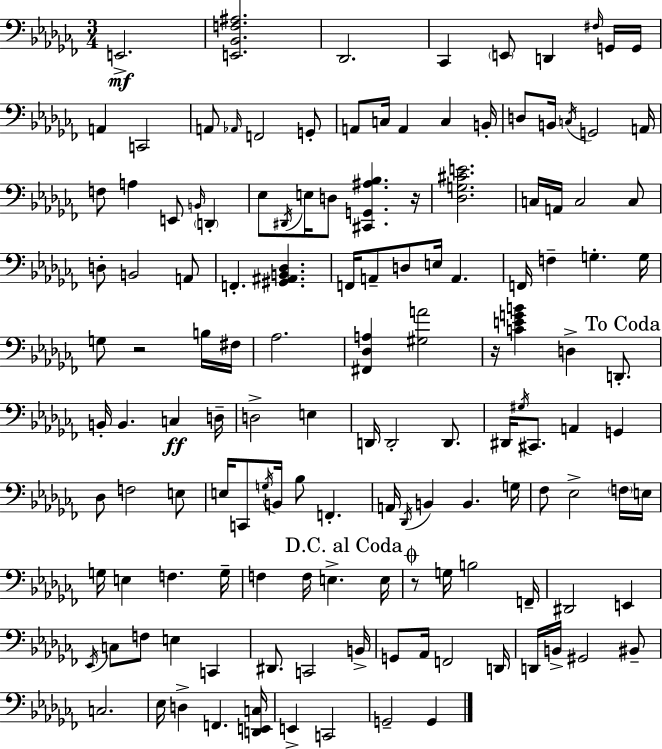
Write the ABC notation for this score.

X:1
T:
M:3/4
L:1/8
K:Abm clef=bass
!mf!!accent!=E,,6 | [=E,,B,,=F,^A,]6 | D,,6 | C,,2 =E,, =D,,2 {^F,/2} =G,,/2 =G,,/2 |
=A,,2 =C,,4 | =A,, {_A,,/2} =F,,4 .=G,, | =A,, =C,/2 =A,,2 =C,2 .=B,,/2 | =D, =B,,/2 {/=C,/2} =G,,4 =A,,/2 |
=F, =A,2 =E,, {=B,,/2} .=D,,2 | E, {/^D,,/2} =E,/2 =D, [^C,,=G,,^A,B,]3 z/2 | [D,=G,^C=E]6 | =C,/2 =A,,/2 =C,4 =C, |
.=D, =B,,4 =A,, | .=F,,3 [^G,,^A,,=B,,D,]3 | =F,,/2 !tenuto!=A,, =D, =E,/2 =A,,3 | =F,,/2 !tenuto!=F,2 .=G,3 =G,/2 |
=G, z4 =B,/2 ^F,/2 | A,6 | [^F,,D,=A,]2 [^G,=A]4 | z/2 [=C=E=G=B]2 !accent!=D,2 .=D,,3/2 "^To Coda"|
.=B,,/2 =B,,3 !ff!=C,2 !tenuto!=D,/2 | !accent!=D,4 =E,2 | =D,,/2 .=D,,4 =D,,3/2 | ^D,,/2 {/^G,/2} ^C,,3/2 =A,,2 =G,,2 |
D, =F,4 =E, | =E,/2 =C,, {/=G,/2} =B,,/2 _B, .=F,,3 | =A,,/2 {/D,,/2} =B,,2 =B,,3 =G,/2 | F, !accent!E,4 =F,/2 =E,/2 |
=G,/2 =E,2 =F,3 !tenuto!=G,/2 | =F,2 =F,/2 !accent!=E,3 =E,/2 "^D.C. al Coda"| !coda!z =G,/2 =B,4 !tenuto!=F,,/2 | ^D,,4 =E,,2 |
{/E,,/2} =C, =F, =E,2 =C,,2 | ^D,,3/2 =C,,4 !accent!=B,,/2 | =G,, A,,/2 =F,,4 =D,,/2 | =D,,/2 !accent!=B,,/2 ^G,,4 !tenuto!^B,, |
=C,6 | E,/2 !accent!=D,2 =F,,3 [=D,,=E,,=C,]/2 | !accent!=E,,2 =C,,4 | !tenuto!=G,,4 =G,,2 |]